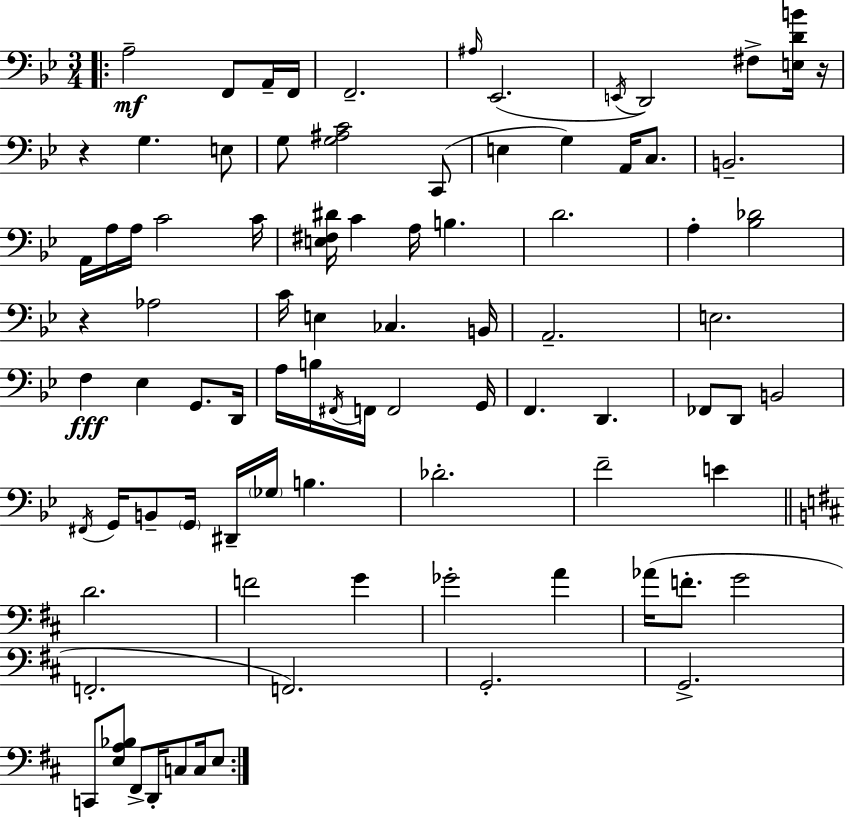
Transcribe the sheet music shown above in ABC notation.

X:1
T:
M:3/4
L:1/8
K:Bb clef=bass
|: !mf!!tenuto!A,4 F,, !tenuto!A,,/2 F,,/2 | !tenuto!F,,6 | {^A,/2} (E,,6 | {/=E,,/2} D,,4) !accent!^F, [=E,D=B]/2 z/2 |
z2 G,3 =E, | G, [G,^A,C]4 (C,, | =E,2 G,2) A,,/2 C,3/2 | !tenuto!=B,,6 |
A,,/2 A,/2 A,/2 C4 C/2 | [=E,^F,^D]/2 C2 A,/2 =B,3 | D6 | .A,2 [B,_D]4 |
z2 _A,4 | C/2 =E,2 _C,3 =B,,/2 | !tenuto!A,,6 | =E,6 |
!fff!F,2 E,2 G,,3/2 D,,/2 | A,/2 =B,/2 {/^F,,/2} =F,,/2 =F,,4 G,,/2 | F,,3 D,,3 | _F,, D,, =B,,4 |
{/^F,,/2} G,,/2 !tenuto!=B,, G,,/2 !tenuto!^D,,/2 _G,/2 =B,3 | ._D6 | !tenuto!F4 =E2 ||
K:D clef=bass
D6 | =F4 G2 | ._G4 A2 | (_A/2 .=F3/2 G4 |
.=F,,6 | =F,,6) | .G,,6 | !accent!G,,6 |
=C,, [E,A,_B,] !accent!F,, .D,,/2 =C, =C,/2 E, :|